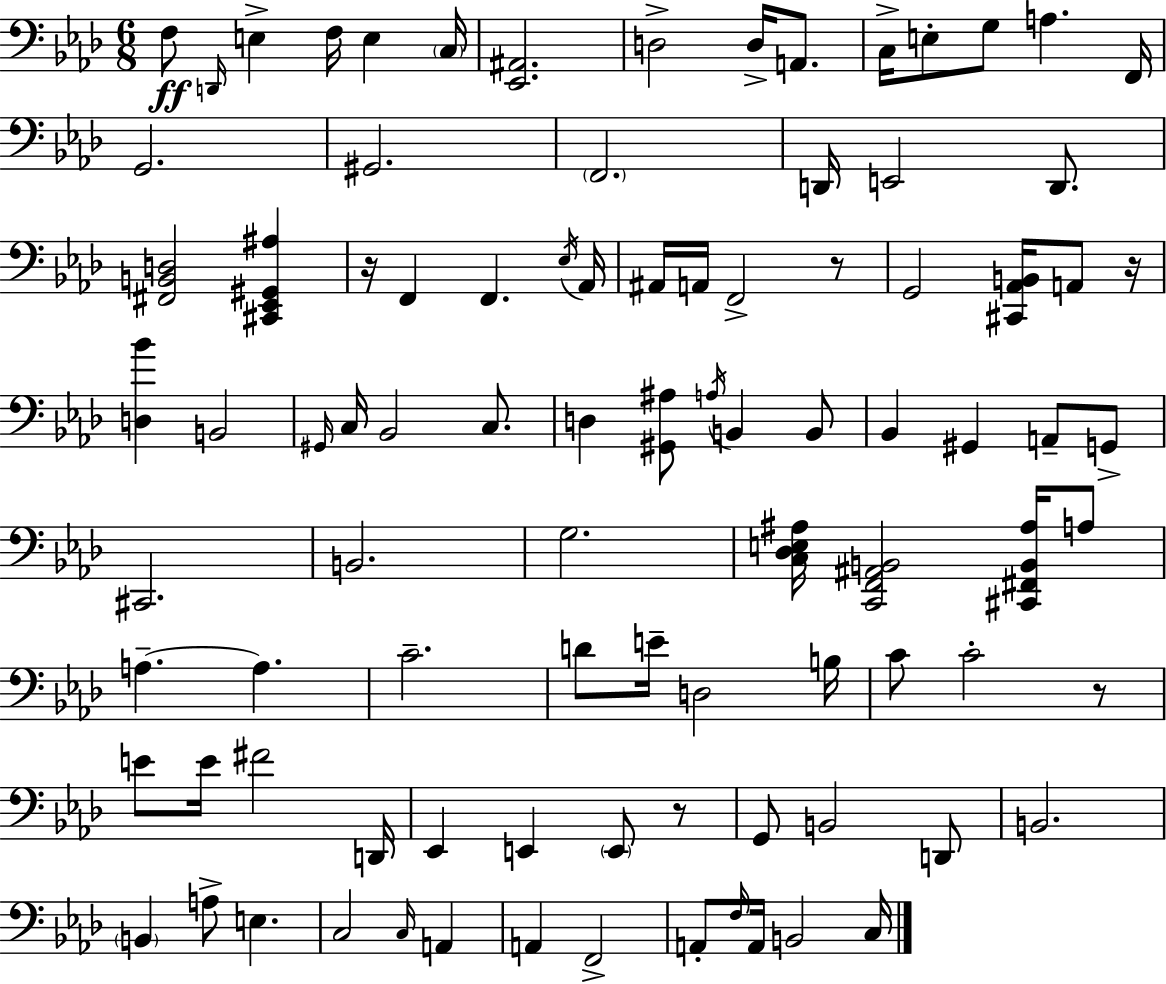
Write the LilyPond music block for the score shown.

{
  \clef bass
  \numericTimeSignature
  \time 6/8
  \key aes \major
  f8\ff \grace { d,16 } e4-> f16 e4 \parenthesize c16 | <ees, ais,>2. | d2-> d16-> a,8. | c16-> e8-. g8 a4. f,16 | \break g,2. | gis,2. | \parenthesize f,2. | d,16 e,2 d,8. | \break <fis, b, d>2 <cis, ees, gis, ais>4 | r16 f,4 f,4. \acciaccatura { ees16 } aes,16 | ais,16 a,16 f,2-> r8 | g,2 <cis, aes, b,>16 a,8 r16 | \break <d bes'>4 b,2 | \grace { gis,16 } c16 bes,2 c8. | d4 <gis, ais>8 \acciaccatura { a16 } b,4 b,8 | bes,4 gis,4 a,8-- g,8-> | \break cis,2. | b,2. | g2. | <c des e ais>16 <c, f, ais, b,>2 <cis, fis, b, ais>16 a8 | \break a4.--~ a4. | c'2.-- | d'8 e'16-- d2 b16 | c'8 c'2-. r8 | \break e'8 e'16 fis'2 d,16 | ees,4 e,4 \parenthesize e,8 r8 | g,8 b,2 d,8 | b,2. | \break \parenthesize b,4 a8-> e4. | c2 \grace { c16 } a,4 | a,4 f,2-> | a,8-. \grace { f16 } a,16 b,2 c16 | \break \bar "|."
}